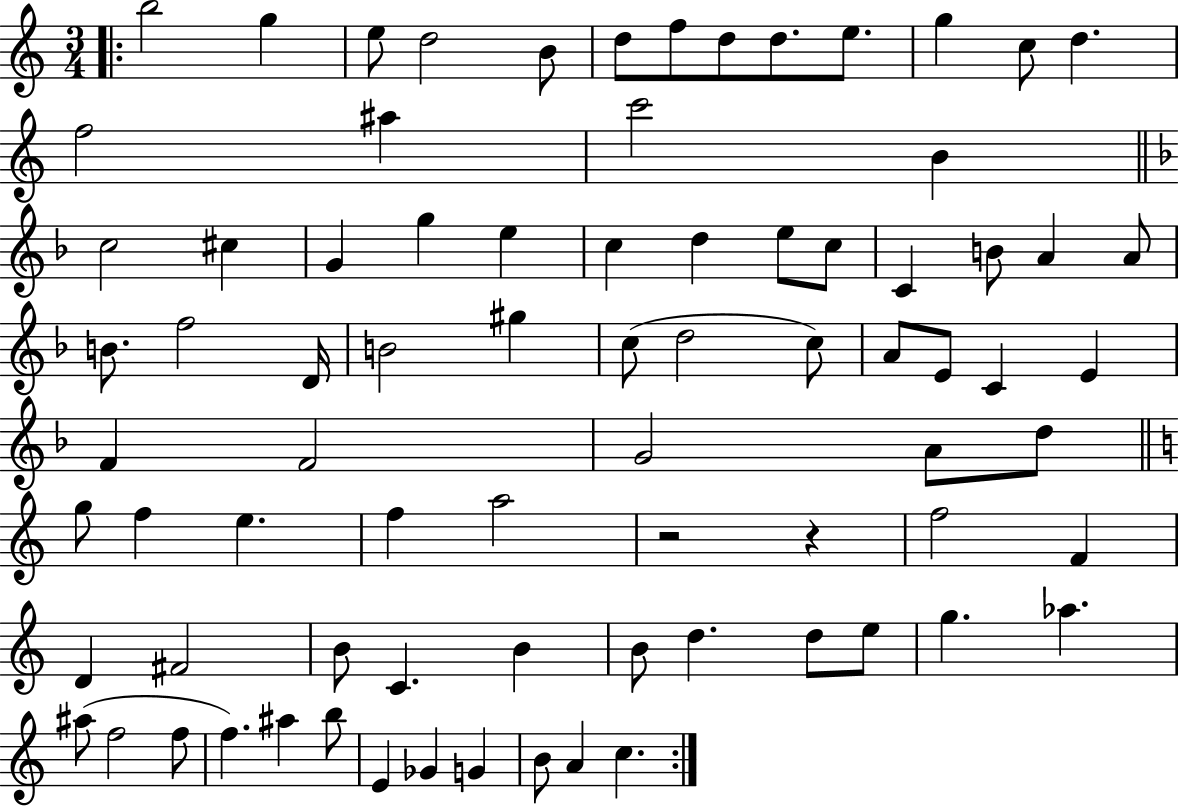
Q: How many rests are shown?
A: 2